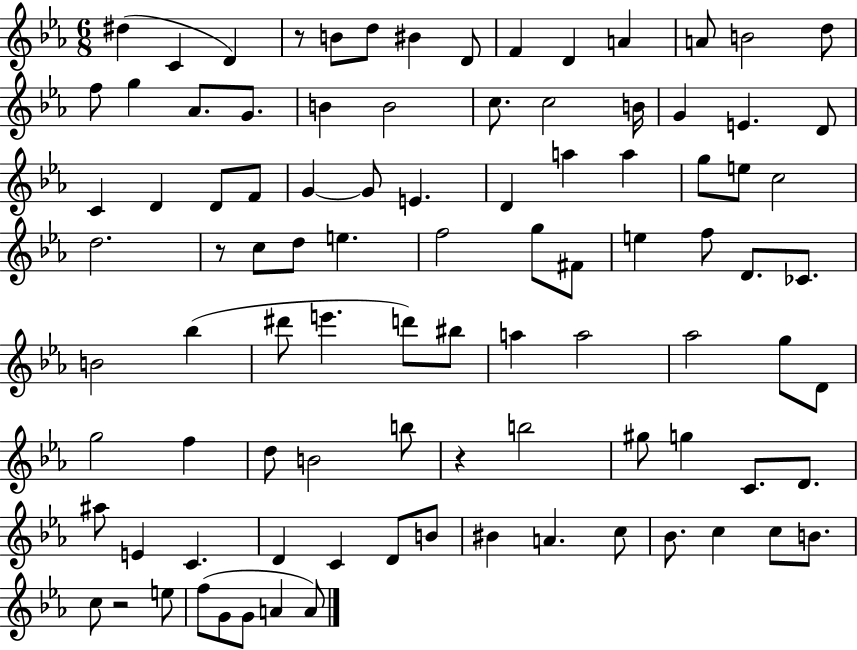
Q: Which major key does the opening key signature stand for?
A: Eb major